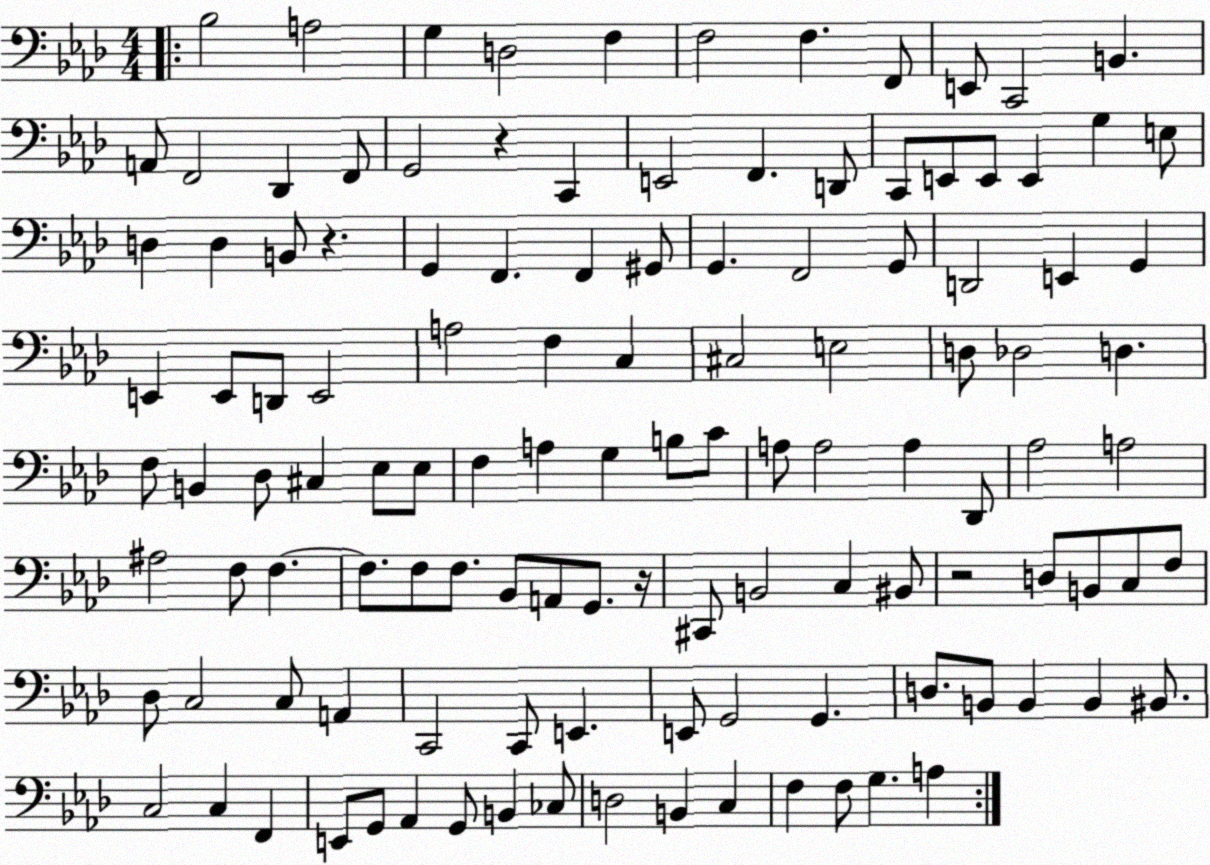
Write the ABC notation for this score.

X:1
T:
M:4/4
L:1/8
K:Ab clef=bass
|: B,4 =A,4 | G,2 =D,4 F,2 | F,4 F,3 F,, | =E,, C,,4 =B,,3 |
=A,, F,,4 D,,2 F,, | G,,4 z2 C,,2 | =E,,4 F,,3 =D,, | C,, =E,, =E,, =E,,2 G,2 =E, |
=D,2 =D,2 =B,, z3 | G,,2 F,,3 F,,2 ^G,, | G,,3 F,,4 G,, | =D,,4 =E,,2 G,,2 |
=E,,2 =E,, =D,, =E,,4 | =A,4 F,2 C,2 | ^C,4 =E,4 | =D, _D,4 =D,3 |
F, =B,,2 D, ^C,2 E, E, | F,2 =A,2 G,2 =B, C | =A, =A,4 =A,2 D,, | A,4 =A,4 |
^A,4 F, F,3- | F,3/2 F, F,3/2 B,, =A,, G,,3/2 z/2 | ^C,, =B,,4 =C,2 ^B,, | z4 =D, =B,, C, F, |
D, C,4 C, =A,,2 | C,,4 C,, =E,,3 | =E,, G,,4 G,,3 | =D,3/2 =B,, =B,,2 =B,,2 ^B,,3/2 |
C,4 C,2 F,,2 | =E,, G,, A,,2 G,, =B,,2 _C, | =D,4 =B,,2 C,2 | F,2 F, G,3 =A,2 :|